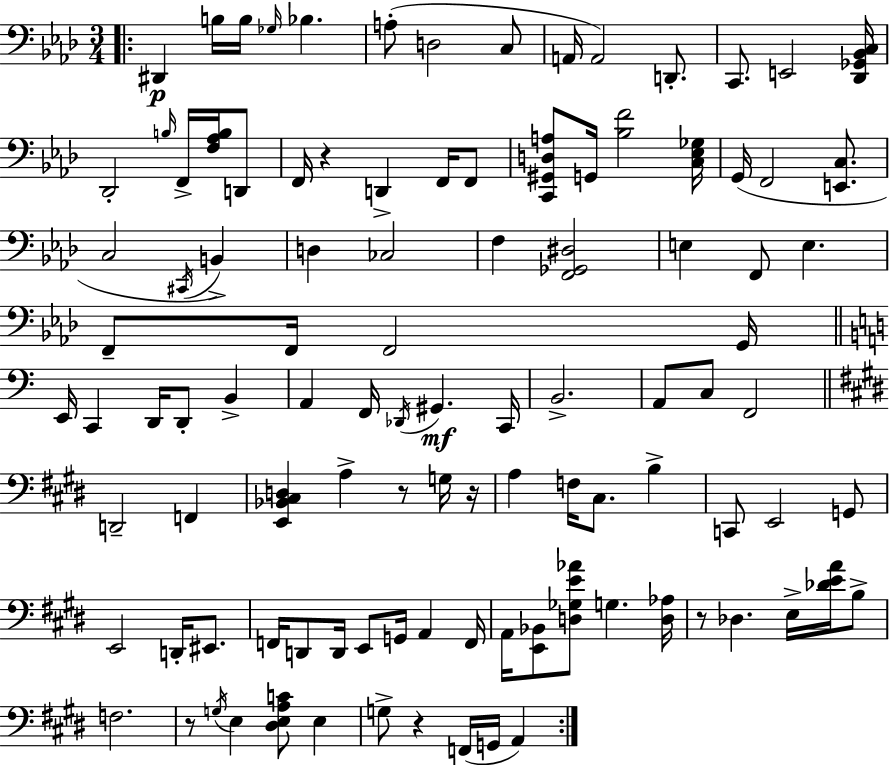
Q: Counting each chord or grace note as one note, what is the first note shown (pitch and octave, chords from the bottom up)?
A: D#2